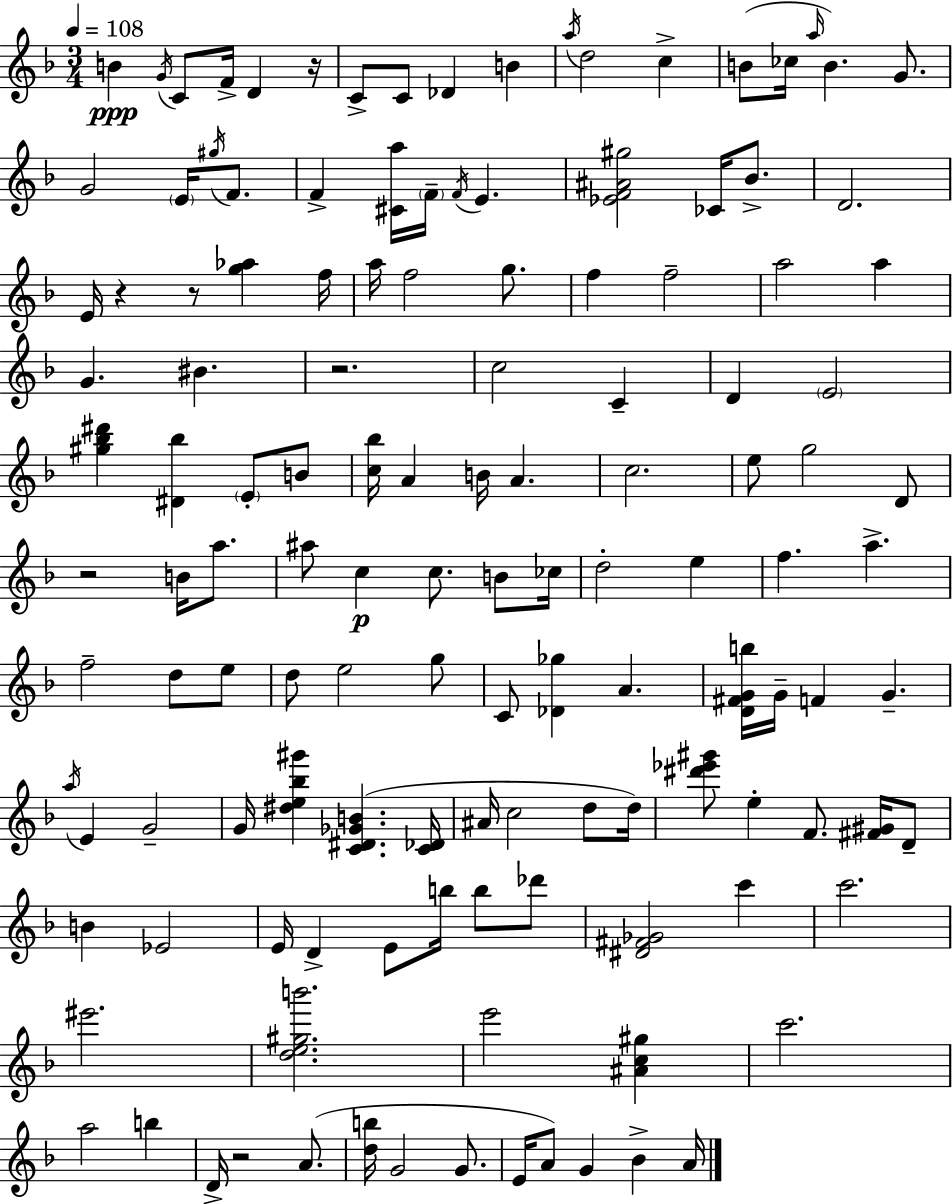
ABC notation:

X:1
T:
M:3/4
L:1/8
Q:1/4=108
K:F
!ppp!=B2 {/G/2} C !accent!F/2 D2 z/2 | !accent!C C _D2 =B2 | {/a/2} d4 !accent!c2 | (=B _c/2 {a/2} =B3) G3/2 |
G4 E/2 {/^g/2} F3/2 | !accent!F2 [^Ca]/2 !tenuto!F/2 {/F/2} E3 | [_EF^A^g]4 _C/2 !accent!B3/2 | D6 |
E/2 z2 z [g_a]2 f/2 | a/2 f4 g3/2 | f2 !tenuto!f4 | a4 a2 |
G3 ^B3 | z6 | c4 !tenuto!C2 | D2 E4 |
[^gb^d']2 [^Db]2 .E =B | [cb]/2 A2 =B/2 A3 | c6 | e g4 D |
z4 =B/2 a3/2 | ^a !p!c2 c3/2 =B _c/2 | .d4 e2 | f3 !accent!a3 |
!tenuto!f4 d e | d e4 g | C [_D_g]2 A3 | [D^FG=b]/2 !tenuto!G/2 =F2 !tenuto!G3 |
{/a/2} E2 !tenuto!G4 | G/2 [^deb^g']2 ([C^D_G=B]3 [C_D]/2 | ^A/2 c4 d d/2) | [^d'_e'^g'] .=e2 F3/2 [^F^G]/2 !tenuto!=D |
=B2 _E4 | E/2 !accent!D2 E =b/2 =b _d' | [^D^F_G]4 c'2 | c'6 |
^e'6 | [de^g=b']6 | e'4 [^Ac^g]2 | c'6 |
a4 =b2 | !accent!D/2 z4 (A3/2 | [d=b]/2 G4 G3/2 | E/2 A) G2 !accent!B2 A/2 |]